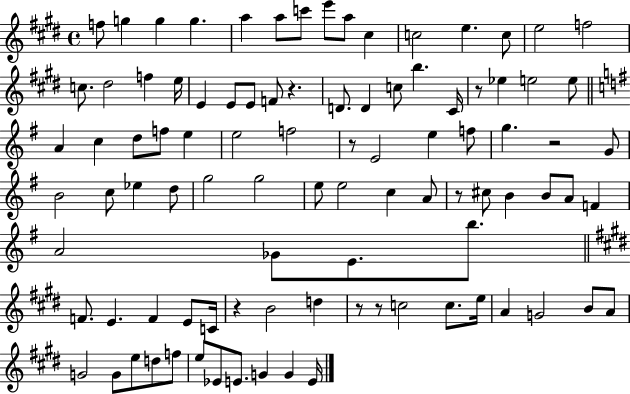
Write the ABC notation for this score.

X:1
T:
M:C
L:1/8
K:E
=f =g2 =g2 =g3 | a2 a =c' e' a ^c2 | =c4 e3 =c | e4 =f4 |
=c3/2 d4 =f2 e/2 | E2 E E =F z3 | =D3/2 =D2 =c b3 ^C/2 | z _e2 =e4 =e ||
K:G
A2 c2 d =f e2 | e4 =f4 | z E4 e2 =f | g3 z4 G |
B4 c _e2 d | g4 g4 | e e4 c2 A | z ^c B2 B A =F2 |
A4 _G E3/2 b3/2 ||
K:E
=F3/2 E3 =F2 E =C/2 | z2 B4 =d2 | z z =c4 =c3/2 e/2 | A2 =G4 B A |
=G4 =G e =d =f | e _E =E3/2 =G2 =G2 =E/2 |]